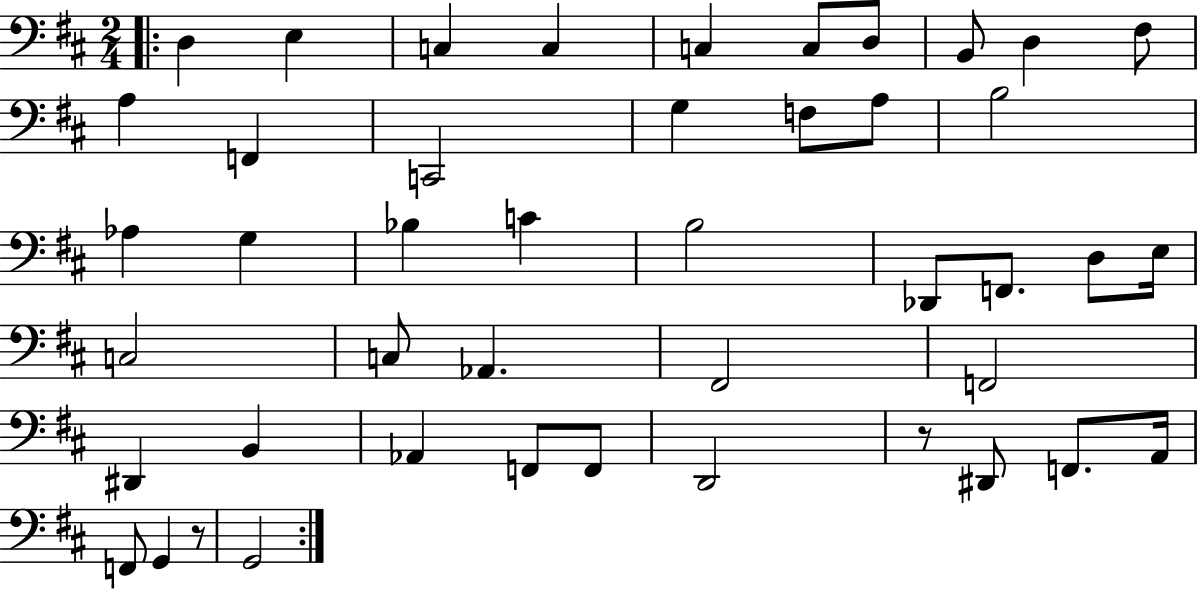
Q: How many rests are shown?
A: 2